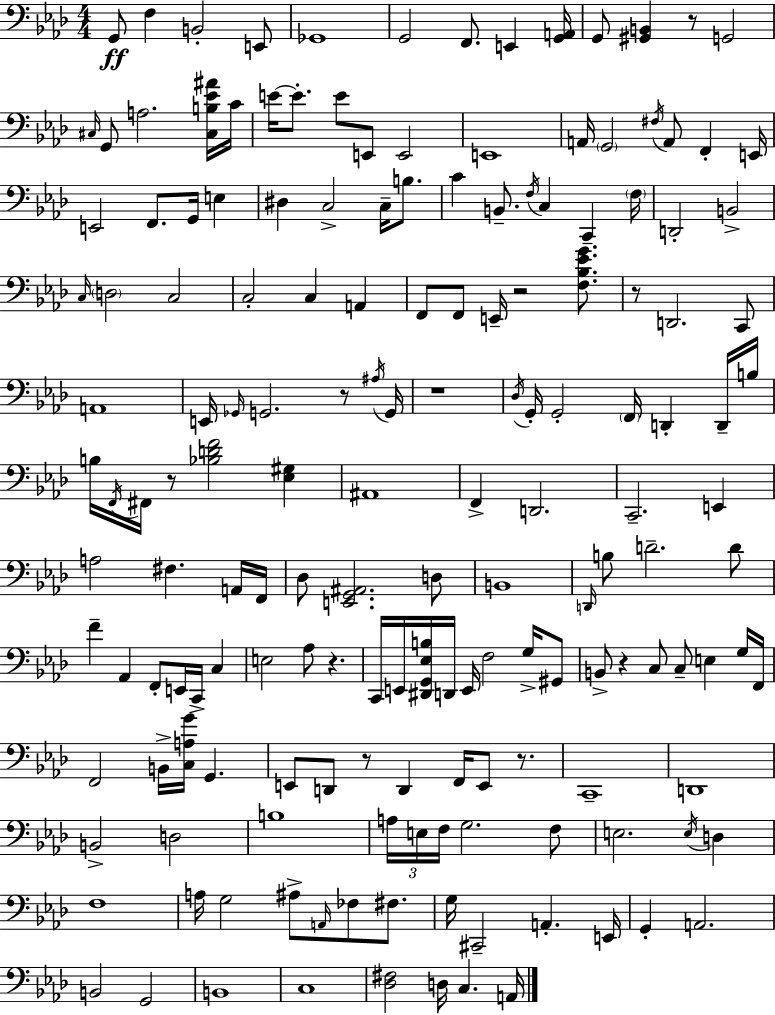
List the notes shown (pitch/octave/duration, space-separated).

G2/e F3/q B2/h E2/e Gb2/w G2/h F2/e. E2/q [G2,A2]/s G2/e [G#2,B2]/q R/e G2/h {C#3/s} G2/e A3/h. [C#3,B3,Eb4,A#4]/s C4/s E4/s E4/e. E4/e E2/e E2/h E2/w A2/s G2/h {F#3/s} A2/e F2/q E2/s E2/h F2/e. G2/s E3/q D#3/q C3/h C3/s B3/e. C4/q B2/e. {F3/s} C3/q C2/q F3/s D2/h B2/h {C3/s} D3/h C3/h C3/h C3/q A2/q F2/e F2/e E2/s R/h [F3,Bb3,Eb4,G4]/e. R/e D2/h. C2/e A2/w E2/s {Gb2/s} G2/h. R/e {A#3/s} G2/s R/w {Db3/s} G2/s G2/h F2/s D2/q D2/s B3/s B3/s {F2/s} F#2/s R/e [Bb3,D4,F4]/h [Eb3,G#3]/q A#2/w F2/q D2/h. C2/h. E2/q A3/h F#3/q. A2/s F2/s Db3/e [E2,G2,A#2]/h. D3/e B2/w {D2/s} B3/e D4/h. D4/e F4/q Ab2/q F2/e E2/s C2/s C3/q E3/h Ab3/e R/q. C2/s E2/s [D#2,G2,Eb3,B3]/s D2/s E2/s F3/h G3/s G#2/e B2/e R/q C3/e C3/e E3/q G3/s F2/s F2/h B2/s [C3,A3,G4]/s G2/q. E2/e D2/e R/e D2/q F2/s E2/e R/e. C2/w D2/w B2/h D3/h B3/w 3(A3/s E3/s F3/s) G3/h. F3/e E3/h. {E3/s} D3/q F3/w A3/s G3/h A#3/e {A2/s} Fb3/e F#3/e. G3/s C#2/h A2/q. E2/s G2/q A2/h. B2/h G2/h B2/w C3/w [Db3,F#3]/h D3/s C3/q. A2/s